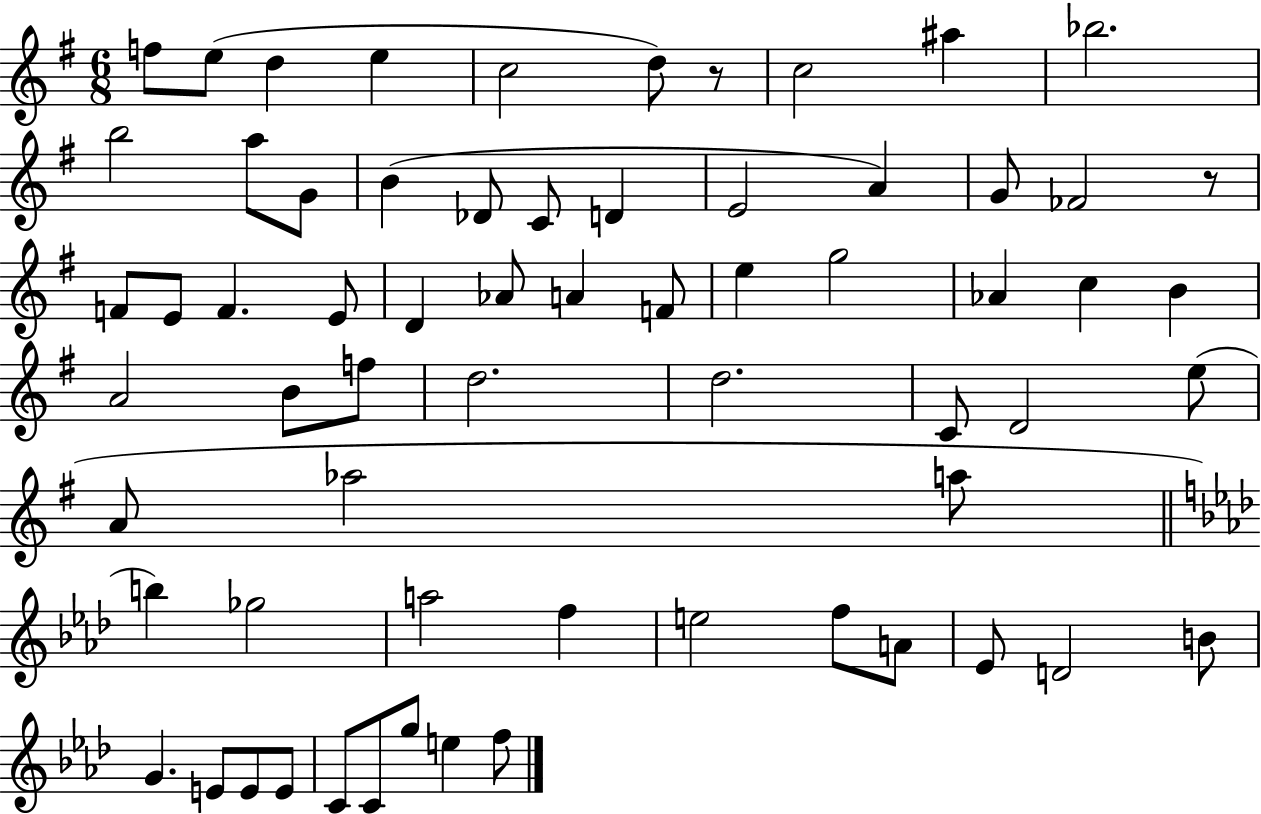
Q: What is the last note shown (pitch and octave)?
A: F5